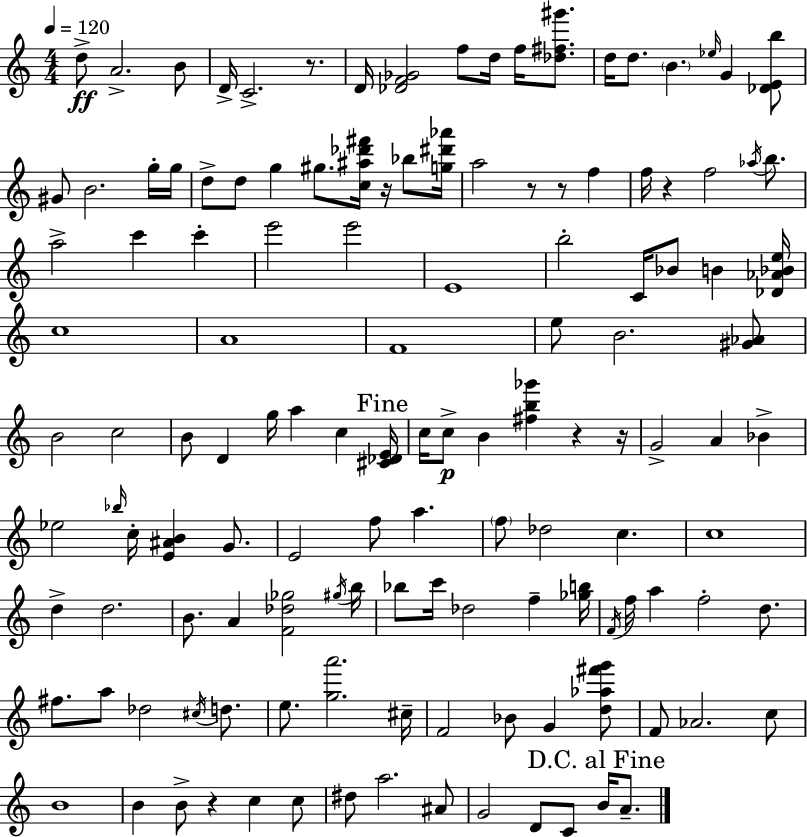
D5/e A4/h. B4/e D4/s C4/h. R/e. D4/s [Db4,F4,Gb4]/h F5/e D5/s F5/s [Db5,F#5,G#6]/e. D5/s D5/e. B4/q. {Eb5/s} G4/q [Db4,E4,B5]/e G#4/e B4/h. G5/s G5/s D5/e D5/e G5/q G#5/e. [C5,A#5,Db6,F#6]/s R/s Bb5/e [G5,D#6,Ab6]/s A5/h R/e R/e F5/q F5/s R/q F5/h {Ab5/s} B5/e. A5/h C6/q C6/q E6/h E6/h E4/w B5/h C4/s Bb4/e B4/q [Db4,Ab4,Bb4,E5]/s C5/w A4/w F4/w E5/e B4/h. [G#4,Ab4]/e B4/h C5/h B4/e D4/q G5/s A5/q C5/q [C#4,Db4,E4]/s C5/s C5/e B4/q [F#5,B5,Gb6]/q R/q R/s G4/h A4/q Bb4/q Eb5/h {Bb5/s} C5/s [E4,A#4,B4]/q G4/e. E4/h F5/e A5/q. F5/e Db5/h C5/q. C5/w D5/q D5/h. B4/e. A4/q [F4,Db5,Gb5]/h {G#5/s} B5/s Bb5/e C6/s Db5/h F5/q [Gb5,B5]/s {F4/s} F5/s A5/q F5/h D5/e. F#5/e. A5/e Db5/h {C#5/s} D5/e. E5/e. [G5,A6]/h. C#5/s F4/h Bb4/e G4/q [D5,Ab5,F#6,G6]/e F4/e Ab4/h. C5/e B4/w B4/q B4/e R/q C5/q C5/e D#5/e A5/h. A#4/e G4/h D4/e C4/e B4/s A4/e.